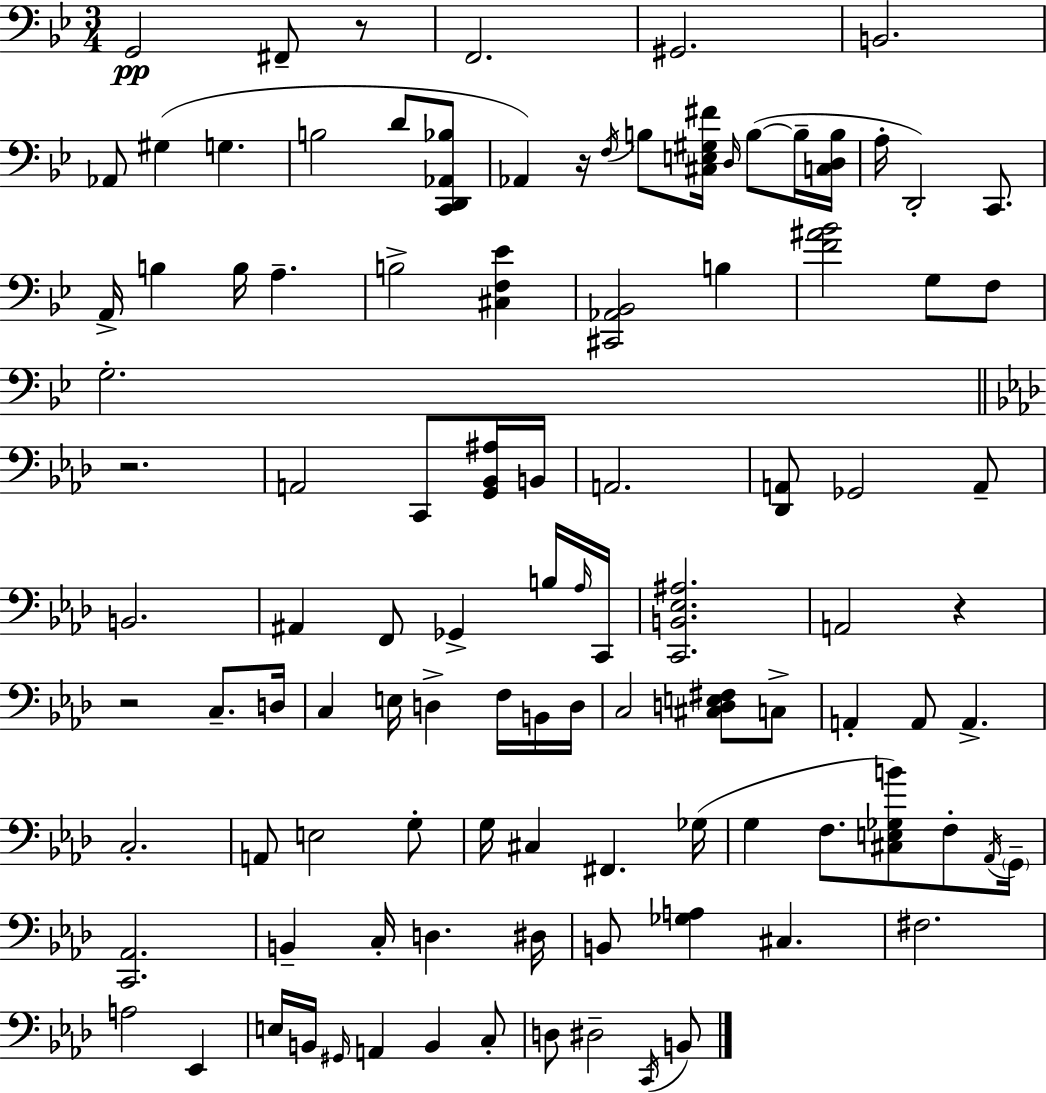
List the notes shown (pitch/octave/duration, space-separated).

G2/h F#2/e R/e F2/h. G#2/h. B2/h. Ab2/e G#3/q G3/q. B3/h D4/e [C2,D2,Ab2,Bb3]/e Ab2/q R/s {F3/s} B3/e [C#3,E3,G#3,F#4]/s {D3/s} B3/e B3/s [C3,D3,B3]/s A3/s D2/h C2/e. A2/s B3/q B3/s A3/q. B3/h [C#3,F3,Eb4]/q [C#2,Ab2,Bb2]/h B3/q [F4,A#4,Bb4]/h G3/e F3/e G3/h. R/h. A2/h C2/e [G2,Bb2,A#3]/s B2/s A2/h. [Db2,A2]/e Gb2/h A2/e B2/h. A#2/q F2/e Gb2/q B3/s {Ab3/s} C2/s [C2,B2,Eb3,A#3]/h. A2/h R/q R/h C3/e. D3/s C3/q E3/s D3/q F3/s B2/s D3/s C3/h [C#3,D3,E3,F#3]/e C3/e A2/q A2/e A2/q. C3/h. A2/e E3/h G3/e G3/s C#3/q F#2/q. Gb3/s G3/q F3/e. [C#3,E3,Gb3,B4]/e F3/e {Ab2/s} G2/s [C2,Ab2]/h. B2/q C3/s D3/q. D#3/s B2/e [Gb3,A3]/q C#3/q. F#3/h. A3/h Eb2/q E3/s B2/s {G#2/s} A2/q B2/q C3/e D3/e D#3/h {C2/s} B2/e